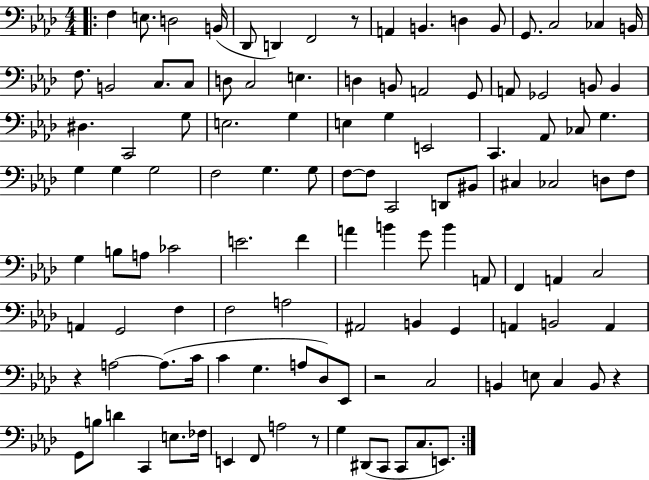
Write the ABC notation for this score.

X:1
T:
M:4/4
L:1/8
K:Ab clef=bass
|: F,2 =E,3/2 =D,4 (=B,,/2 | D,, =D,,2) F,,4 z | =A,,2 =B,,3 =D,2 =B,, | G,,3/2 C,4 _C,2 =B,,/2 |
F,3/2 =B,,4 C,3/2 C, | =D, C,4 =E,3 | =D,2 =B,, =A,,4 G,, | =A,, _G,,4 =B,, =B,,2 |
^D,3 C,,4 G, | =E,6 G,2 | =E,2 G,2 =E,,4 | C,,3 A,, _C, G,3 |
G,2 G,2 G,4 | F,4 G,3 G, | F,- F, C,,4 =D,, ^B,, | ^C,2 _C,4 =D, F, |
G,2 =B, =A, _C4 | =E6 F2 | =A2 =B2 G =B2 =A,, | F,,2 =A,,2 C,4 |
=A,,2 G,,4 F,2 | F,4 =A,4 | ^A,,4 =B,,2 G,,2 | =A,,2 =B,,4 =A,,2 |
z2 =A,4- (=A,3/2 C/2 | C2 G,3 =A, D,) E,, | z4 C,4 | =B,,2 =E, C,2 =B,, z2 |
G,, =B, =D2 C,,2 =E,3/2 _F,/2 | =E,,2 F,, =A,4 z | G,2 (^D,, C,, C,, C,3/2 =E,,3/2) :|